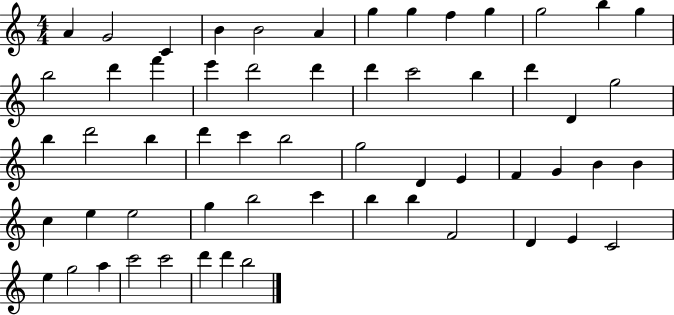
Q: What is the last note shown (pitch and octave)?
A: B5